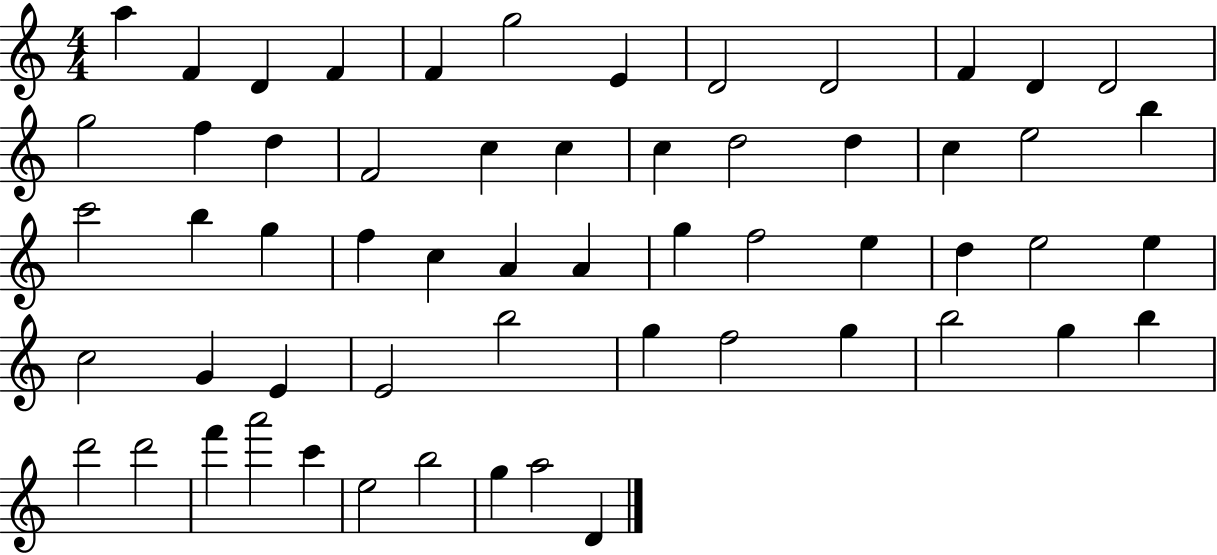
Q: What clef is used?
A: treble